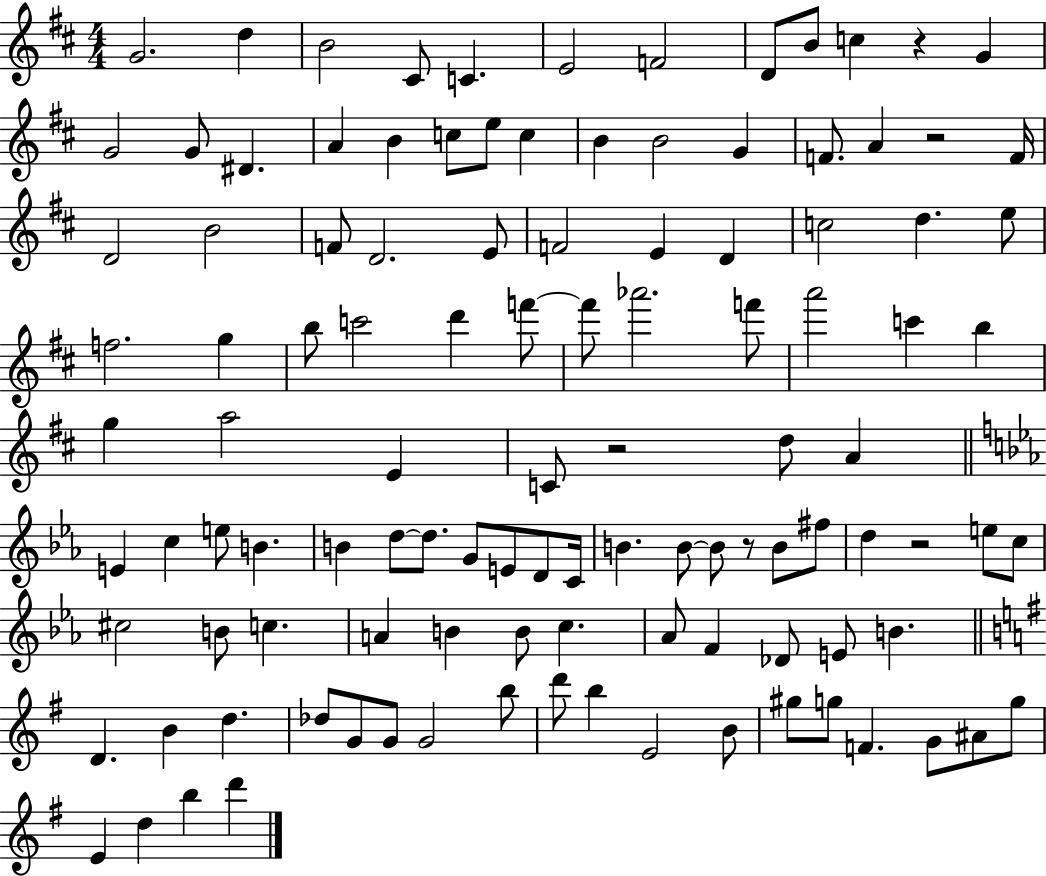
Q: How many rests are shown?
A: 5